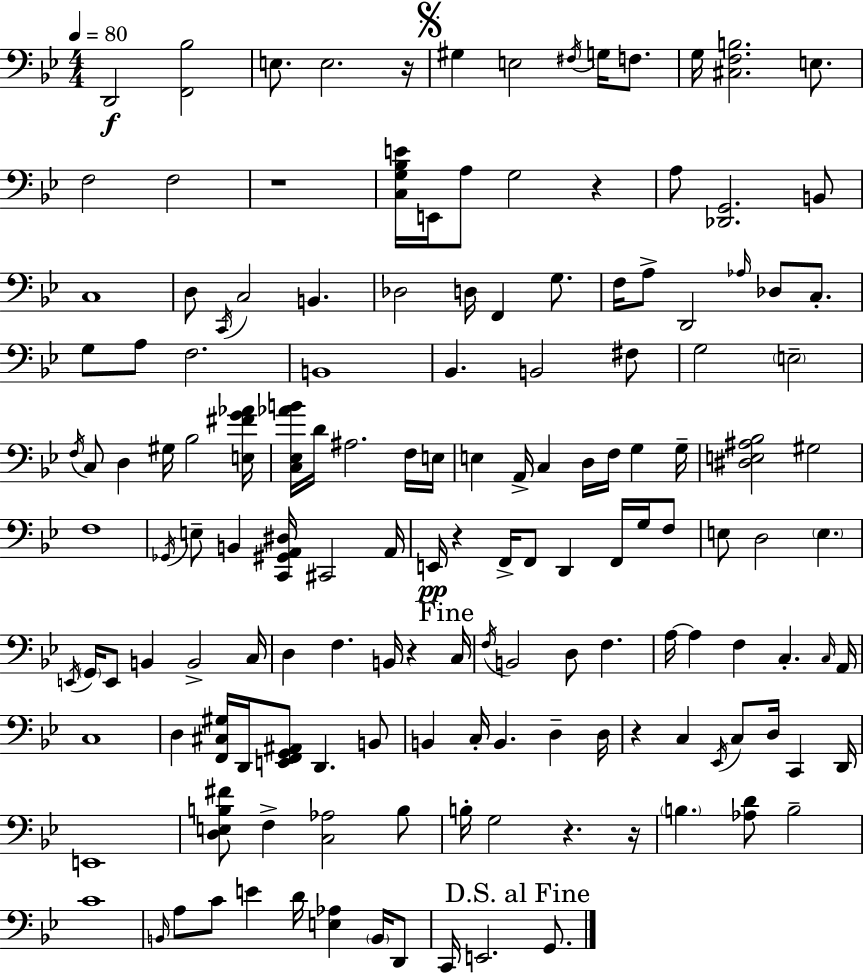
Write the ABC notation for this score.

X:1
T:
M:4/4
L:1/8
Q:1/4=80
K:Gm clef=bass
!f!D,,4 [F,,B,]4 | =E,3/2 =E,6 z/2 !segno!| ^G,2 =E,4 {/^F,/2} =G,/2 =F,3/2 | G,/2 [^C,F,=B,]6 =E,3/2 |
F,4 F,4 | z8 | [C,G,B,=E]/2 =E,,/2 A, G,4 z2 | A, [_D,,G,,]6 =B,, |
C,8 | D, {/C,,/2} C,4 =B,,3 | _D,4 =D,/2 F,,2 G,3/2 | F,/2 !accent!A, D,,4 {_A,/2} _D, .C,3/2 |
G, A, F,6 | =B,,8 | B,,3 =B,,4 ^F, | G,4 !tenuto!=E,4 |
{/F,/2} C, D,2 ^G,/2 B,4 [=E,^F=G_A]/2 | [C,E,_A=B]/2 D/2 ^A,6 F,/2 =E,/2 | =E,2 !accent!A,,/2 C,2 D,/2 F,/2 G,2 !tenuto!G,/2 | [^D,=E,^A,B,]4 ^G,4 |
F,8 | {/_G,,/2} !tenuto!=E, =B,,2 [C,,^G,,A,,^D,]/2 ^C,,4 A,,/2 | !pp!=E,,/2 z2 !accent!F,,/2 F,, D,,2 F,,/2 G,/2 F, | =E, D,4 =E,3 |
{/=E,,/2} G,,/2 =E,, =B,,2 !accent!=B,,4 C,/2 | D,2 F,3 =B,,/2 z2 C,/2 "^Fine"| {/F,/2} =B,,4 D, F,3 | A,/2- A,2 F,2 .C,3 {C,/2} A,,/2 |
C,8 | D,2 [F,,^C,^G,]/2 D,,/2 [=E,,F,,=G,,^A,,] D,,3 =B,, | =B,,2 .C,/2 =B,,3 !tenuto!D,2 D,/2 | z2 C,2 {/E,,/2} C, D,/2 C,,2 D,,/2 |
=E,,8 | [D,=E,=B,^F] !accent!=F,2 [C,_A,]4 =B, | .=B,/2 G,4 z3 z/2 | =B,3 [_A,D] !tenuto!=B,4 |
C8 | {=B,,/2} A, C =E2 D/2 [=E,_A,]2 =B,,/2 D,, | C,,/2 =E,,6 G,,3/2 "^D.S. al Fine"|]